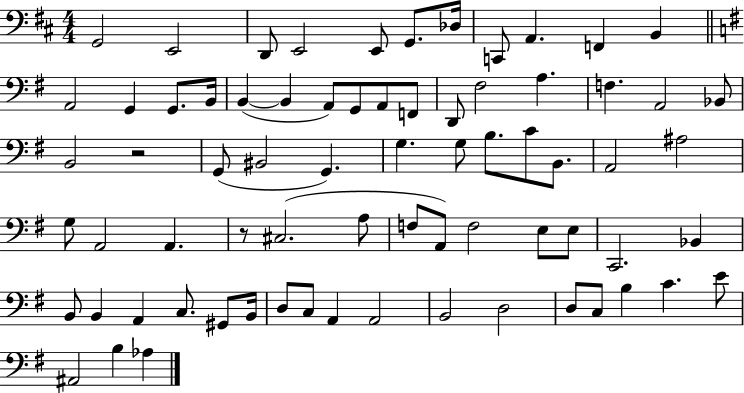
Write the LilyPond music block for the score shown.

{
  \clef bass
  \numericTimeSignature
  \time 4/4
  \key d \major
  g,2 e,2 | d,8 e,2 e,8 g,8. des16 | c,8 a,4. f,4 b,4 | \bar "||" \break \key e \minor a,2 g,4 g,8. b,16 | b,4~( b,4 a,8) g,8 a,8 f,8 | d,8 fis2 a4. | f4. a,2 bes,8 | \break b,2 r2 | g,8( bis,2 g,4.) | g4. g8 b8. c'8 b,8. | a,2 ais2 | \break g8 a,2 a,4. | r8 cis2.( a8 | f8 a,8) f2 e8 e8 | c,2. bes,4 | \break b,8 b,4 a,4 c8. gis,8 b,16 | d8 c8 a,4 a,2 | b,2 d2 | d8 c8 b4 c'4. e'8 | \break ais,2 b4 aes4 | \bar "|."
}